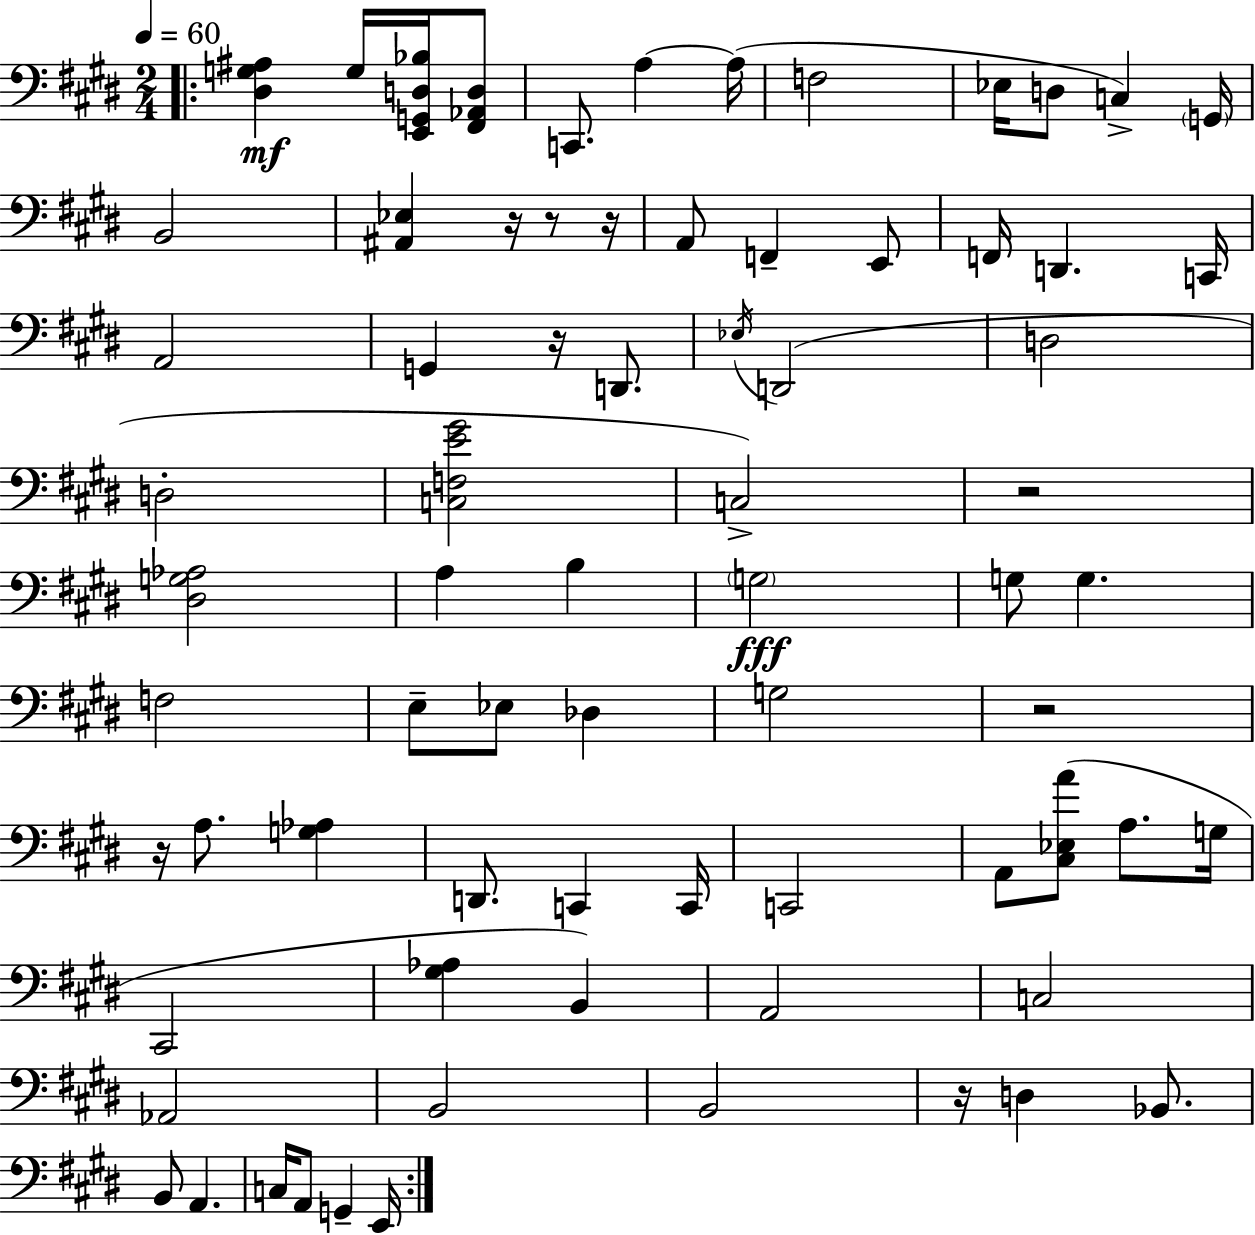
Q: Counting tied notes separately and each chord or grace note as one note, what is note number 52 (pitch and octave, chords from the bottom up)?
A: [G#3,Ab3]